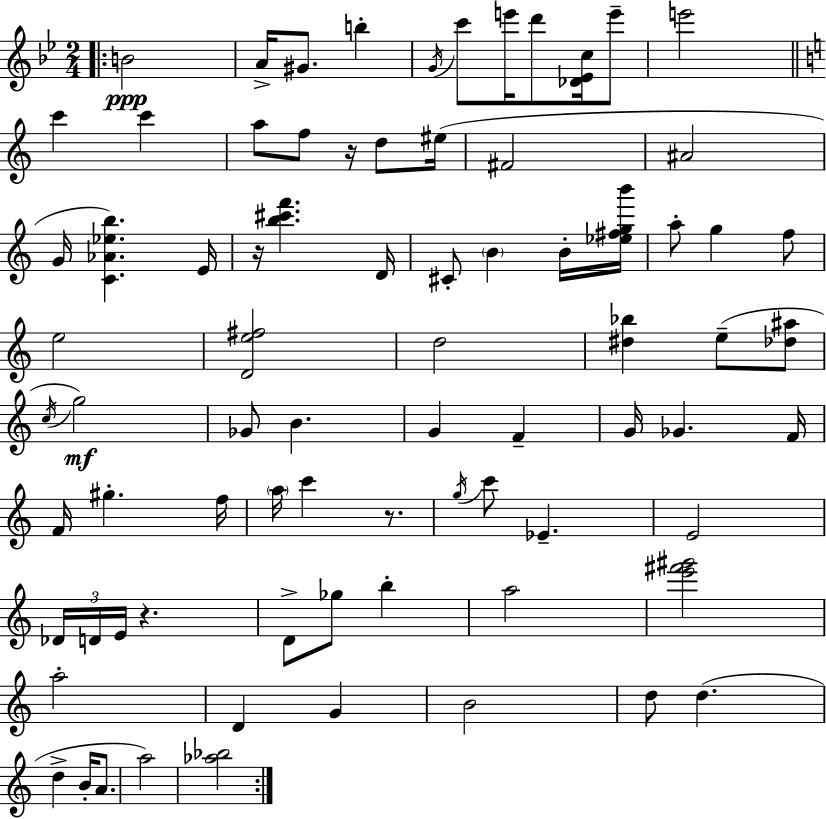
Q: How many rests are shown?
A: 4